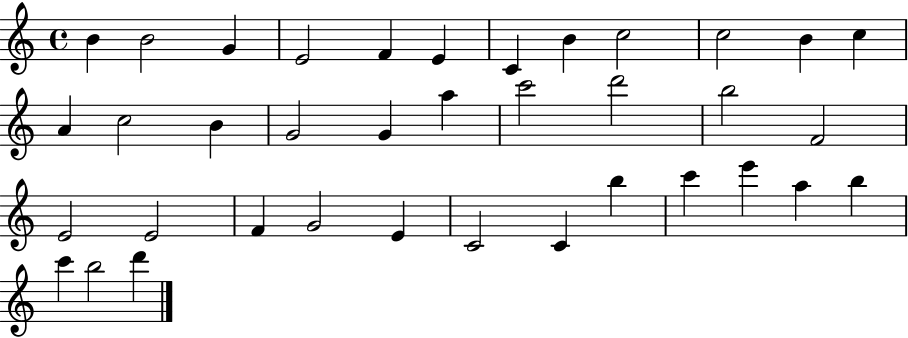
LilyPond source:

{
  \clef treble
  \time 4/4
  \defaultTimeSignature
  \key c \major
  b'4 b'2 g'4 | e'2 f'4 e'4 | c'4 b'4 c''2 | c''2 b'4 c''4 | \break a'4 c''2 b'4 | g'2 g'4 a''4 | c'''2 d'''2 | b''2 f'2 | \break e'2 e'2 | f'4 g'2 e'4 | c'2 c'4 b''4 | c'''4 e'''4 a''4 b''4 | \break c'''4 b''2 d'''4 | \bar "|."
}